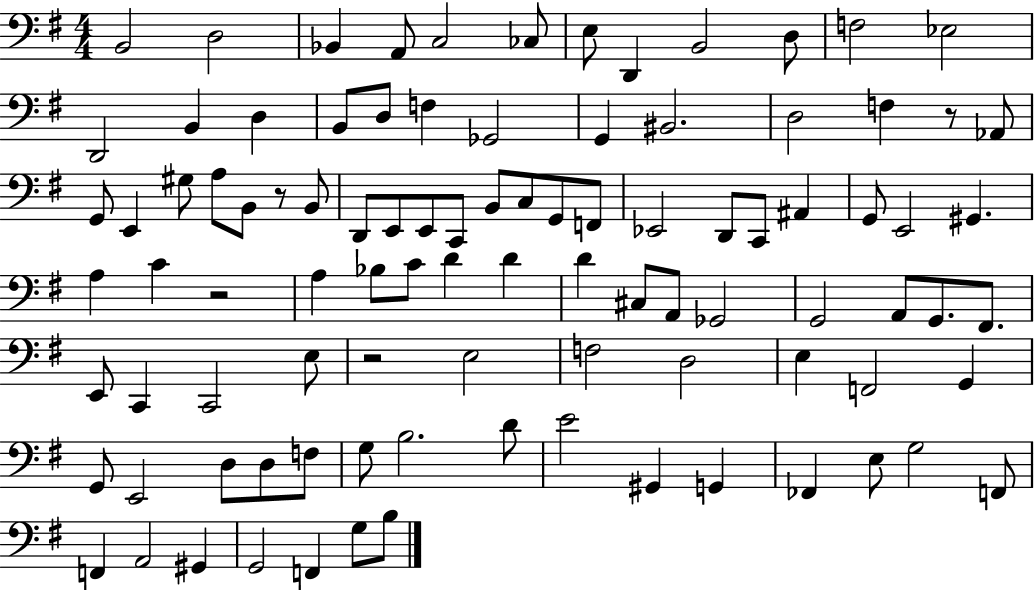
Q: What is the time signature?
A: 4/4